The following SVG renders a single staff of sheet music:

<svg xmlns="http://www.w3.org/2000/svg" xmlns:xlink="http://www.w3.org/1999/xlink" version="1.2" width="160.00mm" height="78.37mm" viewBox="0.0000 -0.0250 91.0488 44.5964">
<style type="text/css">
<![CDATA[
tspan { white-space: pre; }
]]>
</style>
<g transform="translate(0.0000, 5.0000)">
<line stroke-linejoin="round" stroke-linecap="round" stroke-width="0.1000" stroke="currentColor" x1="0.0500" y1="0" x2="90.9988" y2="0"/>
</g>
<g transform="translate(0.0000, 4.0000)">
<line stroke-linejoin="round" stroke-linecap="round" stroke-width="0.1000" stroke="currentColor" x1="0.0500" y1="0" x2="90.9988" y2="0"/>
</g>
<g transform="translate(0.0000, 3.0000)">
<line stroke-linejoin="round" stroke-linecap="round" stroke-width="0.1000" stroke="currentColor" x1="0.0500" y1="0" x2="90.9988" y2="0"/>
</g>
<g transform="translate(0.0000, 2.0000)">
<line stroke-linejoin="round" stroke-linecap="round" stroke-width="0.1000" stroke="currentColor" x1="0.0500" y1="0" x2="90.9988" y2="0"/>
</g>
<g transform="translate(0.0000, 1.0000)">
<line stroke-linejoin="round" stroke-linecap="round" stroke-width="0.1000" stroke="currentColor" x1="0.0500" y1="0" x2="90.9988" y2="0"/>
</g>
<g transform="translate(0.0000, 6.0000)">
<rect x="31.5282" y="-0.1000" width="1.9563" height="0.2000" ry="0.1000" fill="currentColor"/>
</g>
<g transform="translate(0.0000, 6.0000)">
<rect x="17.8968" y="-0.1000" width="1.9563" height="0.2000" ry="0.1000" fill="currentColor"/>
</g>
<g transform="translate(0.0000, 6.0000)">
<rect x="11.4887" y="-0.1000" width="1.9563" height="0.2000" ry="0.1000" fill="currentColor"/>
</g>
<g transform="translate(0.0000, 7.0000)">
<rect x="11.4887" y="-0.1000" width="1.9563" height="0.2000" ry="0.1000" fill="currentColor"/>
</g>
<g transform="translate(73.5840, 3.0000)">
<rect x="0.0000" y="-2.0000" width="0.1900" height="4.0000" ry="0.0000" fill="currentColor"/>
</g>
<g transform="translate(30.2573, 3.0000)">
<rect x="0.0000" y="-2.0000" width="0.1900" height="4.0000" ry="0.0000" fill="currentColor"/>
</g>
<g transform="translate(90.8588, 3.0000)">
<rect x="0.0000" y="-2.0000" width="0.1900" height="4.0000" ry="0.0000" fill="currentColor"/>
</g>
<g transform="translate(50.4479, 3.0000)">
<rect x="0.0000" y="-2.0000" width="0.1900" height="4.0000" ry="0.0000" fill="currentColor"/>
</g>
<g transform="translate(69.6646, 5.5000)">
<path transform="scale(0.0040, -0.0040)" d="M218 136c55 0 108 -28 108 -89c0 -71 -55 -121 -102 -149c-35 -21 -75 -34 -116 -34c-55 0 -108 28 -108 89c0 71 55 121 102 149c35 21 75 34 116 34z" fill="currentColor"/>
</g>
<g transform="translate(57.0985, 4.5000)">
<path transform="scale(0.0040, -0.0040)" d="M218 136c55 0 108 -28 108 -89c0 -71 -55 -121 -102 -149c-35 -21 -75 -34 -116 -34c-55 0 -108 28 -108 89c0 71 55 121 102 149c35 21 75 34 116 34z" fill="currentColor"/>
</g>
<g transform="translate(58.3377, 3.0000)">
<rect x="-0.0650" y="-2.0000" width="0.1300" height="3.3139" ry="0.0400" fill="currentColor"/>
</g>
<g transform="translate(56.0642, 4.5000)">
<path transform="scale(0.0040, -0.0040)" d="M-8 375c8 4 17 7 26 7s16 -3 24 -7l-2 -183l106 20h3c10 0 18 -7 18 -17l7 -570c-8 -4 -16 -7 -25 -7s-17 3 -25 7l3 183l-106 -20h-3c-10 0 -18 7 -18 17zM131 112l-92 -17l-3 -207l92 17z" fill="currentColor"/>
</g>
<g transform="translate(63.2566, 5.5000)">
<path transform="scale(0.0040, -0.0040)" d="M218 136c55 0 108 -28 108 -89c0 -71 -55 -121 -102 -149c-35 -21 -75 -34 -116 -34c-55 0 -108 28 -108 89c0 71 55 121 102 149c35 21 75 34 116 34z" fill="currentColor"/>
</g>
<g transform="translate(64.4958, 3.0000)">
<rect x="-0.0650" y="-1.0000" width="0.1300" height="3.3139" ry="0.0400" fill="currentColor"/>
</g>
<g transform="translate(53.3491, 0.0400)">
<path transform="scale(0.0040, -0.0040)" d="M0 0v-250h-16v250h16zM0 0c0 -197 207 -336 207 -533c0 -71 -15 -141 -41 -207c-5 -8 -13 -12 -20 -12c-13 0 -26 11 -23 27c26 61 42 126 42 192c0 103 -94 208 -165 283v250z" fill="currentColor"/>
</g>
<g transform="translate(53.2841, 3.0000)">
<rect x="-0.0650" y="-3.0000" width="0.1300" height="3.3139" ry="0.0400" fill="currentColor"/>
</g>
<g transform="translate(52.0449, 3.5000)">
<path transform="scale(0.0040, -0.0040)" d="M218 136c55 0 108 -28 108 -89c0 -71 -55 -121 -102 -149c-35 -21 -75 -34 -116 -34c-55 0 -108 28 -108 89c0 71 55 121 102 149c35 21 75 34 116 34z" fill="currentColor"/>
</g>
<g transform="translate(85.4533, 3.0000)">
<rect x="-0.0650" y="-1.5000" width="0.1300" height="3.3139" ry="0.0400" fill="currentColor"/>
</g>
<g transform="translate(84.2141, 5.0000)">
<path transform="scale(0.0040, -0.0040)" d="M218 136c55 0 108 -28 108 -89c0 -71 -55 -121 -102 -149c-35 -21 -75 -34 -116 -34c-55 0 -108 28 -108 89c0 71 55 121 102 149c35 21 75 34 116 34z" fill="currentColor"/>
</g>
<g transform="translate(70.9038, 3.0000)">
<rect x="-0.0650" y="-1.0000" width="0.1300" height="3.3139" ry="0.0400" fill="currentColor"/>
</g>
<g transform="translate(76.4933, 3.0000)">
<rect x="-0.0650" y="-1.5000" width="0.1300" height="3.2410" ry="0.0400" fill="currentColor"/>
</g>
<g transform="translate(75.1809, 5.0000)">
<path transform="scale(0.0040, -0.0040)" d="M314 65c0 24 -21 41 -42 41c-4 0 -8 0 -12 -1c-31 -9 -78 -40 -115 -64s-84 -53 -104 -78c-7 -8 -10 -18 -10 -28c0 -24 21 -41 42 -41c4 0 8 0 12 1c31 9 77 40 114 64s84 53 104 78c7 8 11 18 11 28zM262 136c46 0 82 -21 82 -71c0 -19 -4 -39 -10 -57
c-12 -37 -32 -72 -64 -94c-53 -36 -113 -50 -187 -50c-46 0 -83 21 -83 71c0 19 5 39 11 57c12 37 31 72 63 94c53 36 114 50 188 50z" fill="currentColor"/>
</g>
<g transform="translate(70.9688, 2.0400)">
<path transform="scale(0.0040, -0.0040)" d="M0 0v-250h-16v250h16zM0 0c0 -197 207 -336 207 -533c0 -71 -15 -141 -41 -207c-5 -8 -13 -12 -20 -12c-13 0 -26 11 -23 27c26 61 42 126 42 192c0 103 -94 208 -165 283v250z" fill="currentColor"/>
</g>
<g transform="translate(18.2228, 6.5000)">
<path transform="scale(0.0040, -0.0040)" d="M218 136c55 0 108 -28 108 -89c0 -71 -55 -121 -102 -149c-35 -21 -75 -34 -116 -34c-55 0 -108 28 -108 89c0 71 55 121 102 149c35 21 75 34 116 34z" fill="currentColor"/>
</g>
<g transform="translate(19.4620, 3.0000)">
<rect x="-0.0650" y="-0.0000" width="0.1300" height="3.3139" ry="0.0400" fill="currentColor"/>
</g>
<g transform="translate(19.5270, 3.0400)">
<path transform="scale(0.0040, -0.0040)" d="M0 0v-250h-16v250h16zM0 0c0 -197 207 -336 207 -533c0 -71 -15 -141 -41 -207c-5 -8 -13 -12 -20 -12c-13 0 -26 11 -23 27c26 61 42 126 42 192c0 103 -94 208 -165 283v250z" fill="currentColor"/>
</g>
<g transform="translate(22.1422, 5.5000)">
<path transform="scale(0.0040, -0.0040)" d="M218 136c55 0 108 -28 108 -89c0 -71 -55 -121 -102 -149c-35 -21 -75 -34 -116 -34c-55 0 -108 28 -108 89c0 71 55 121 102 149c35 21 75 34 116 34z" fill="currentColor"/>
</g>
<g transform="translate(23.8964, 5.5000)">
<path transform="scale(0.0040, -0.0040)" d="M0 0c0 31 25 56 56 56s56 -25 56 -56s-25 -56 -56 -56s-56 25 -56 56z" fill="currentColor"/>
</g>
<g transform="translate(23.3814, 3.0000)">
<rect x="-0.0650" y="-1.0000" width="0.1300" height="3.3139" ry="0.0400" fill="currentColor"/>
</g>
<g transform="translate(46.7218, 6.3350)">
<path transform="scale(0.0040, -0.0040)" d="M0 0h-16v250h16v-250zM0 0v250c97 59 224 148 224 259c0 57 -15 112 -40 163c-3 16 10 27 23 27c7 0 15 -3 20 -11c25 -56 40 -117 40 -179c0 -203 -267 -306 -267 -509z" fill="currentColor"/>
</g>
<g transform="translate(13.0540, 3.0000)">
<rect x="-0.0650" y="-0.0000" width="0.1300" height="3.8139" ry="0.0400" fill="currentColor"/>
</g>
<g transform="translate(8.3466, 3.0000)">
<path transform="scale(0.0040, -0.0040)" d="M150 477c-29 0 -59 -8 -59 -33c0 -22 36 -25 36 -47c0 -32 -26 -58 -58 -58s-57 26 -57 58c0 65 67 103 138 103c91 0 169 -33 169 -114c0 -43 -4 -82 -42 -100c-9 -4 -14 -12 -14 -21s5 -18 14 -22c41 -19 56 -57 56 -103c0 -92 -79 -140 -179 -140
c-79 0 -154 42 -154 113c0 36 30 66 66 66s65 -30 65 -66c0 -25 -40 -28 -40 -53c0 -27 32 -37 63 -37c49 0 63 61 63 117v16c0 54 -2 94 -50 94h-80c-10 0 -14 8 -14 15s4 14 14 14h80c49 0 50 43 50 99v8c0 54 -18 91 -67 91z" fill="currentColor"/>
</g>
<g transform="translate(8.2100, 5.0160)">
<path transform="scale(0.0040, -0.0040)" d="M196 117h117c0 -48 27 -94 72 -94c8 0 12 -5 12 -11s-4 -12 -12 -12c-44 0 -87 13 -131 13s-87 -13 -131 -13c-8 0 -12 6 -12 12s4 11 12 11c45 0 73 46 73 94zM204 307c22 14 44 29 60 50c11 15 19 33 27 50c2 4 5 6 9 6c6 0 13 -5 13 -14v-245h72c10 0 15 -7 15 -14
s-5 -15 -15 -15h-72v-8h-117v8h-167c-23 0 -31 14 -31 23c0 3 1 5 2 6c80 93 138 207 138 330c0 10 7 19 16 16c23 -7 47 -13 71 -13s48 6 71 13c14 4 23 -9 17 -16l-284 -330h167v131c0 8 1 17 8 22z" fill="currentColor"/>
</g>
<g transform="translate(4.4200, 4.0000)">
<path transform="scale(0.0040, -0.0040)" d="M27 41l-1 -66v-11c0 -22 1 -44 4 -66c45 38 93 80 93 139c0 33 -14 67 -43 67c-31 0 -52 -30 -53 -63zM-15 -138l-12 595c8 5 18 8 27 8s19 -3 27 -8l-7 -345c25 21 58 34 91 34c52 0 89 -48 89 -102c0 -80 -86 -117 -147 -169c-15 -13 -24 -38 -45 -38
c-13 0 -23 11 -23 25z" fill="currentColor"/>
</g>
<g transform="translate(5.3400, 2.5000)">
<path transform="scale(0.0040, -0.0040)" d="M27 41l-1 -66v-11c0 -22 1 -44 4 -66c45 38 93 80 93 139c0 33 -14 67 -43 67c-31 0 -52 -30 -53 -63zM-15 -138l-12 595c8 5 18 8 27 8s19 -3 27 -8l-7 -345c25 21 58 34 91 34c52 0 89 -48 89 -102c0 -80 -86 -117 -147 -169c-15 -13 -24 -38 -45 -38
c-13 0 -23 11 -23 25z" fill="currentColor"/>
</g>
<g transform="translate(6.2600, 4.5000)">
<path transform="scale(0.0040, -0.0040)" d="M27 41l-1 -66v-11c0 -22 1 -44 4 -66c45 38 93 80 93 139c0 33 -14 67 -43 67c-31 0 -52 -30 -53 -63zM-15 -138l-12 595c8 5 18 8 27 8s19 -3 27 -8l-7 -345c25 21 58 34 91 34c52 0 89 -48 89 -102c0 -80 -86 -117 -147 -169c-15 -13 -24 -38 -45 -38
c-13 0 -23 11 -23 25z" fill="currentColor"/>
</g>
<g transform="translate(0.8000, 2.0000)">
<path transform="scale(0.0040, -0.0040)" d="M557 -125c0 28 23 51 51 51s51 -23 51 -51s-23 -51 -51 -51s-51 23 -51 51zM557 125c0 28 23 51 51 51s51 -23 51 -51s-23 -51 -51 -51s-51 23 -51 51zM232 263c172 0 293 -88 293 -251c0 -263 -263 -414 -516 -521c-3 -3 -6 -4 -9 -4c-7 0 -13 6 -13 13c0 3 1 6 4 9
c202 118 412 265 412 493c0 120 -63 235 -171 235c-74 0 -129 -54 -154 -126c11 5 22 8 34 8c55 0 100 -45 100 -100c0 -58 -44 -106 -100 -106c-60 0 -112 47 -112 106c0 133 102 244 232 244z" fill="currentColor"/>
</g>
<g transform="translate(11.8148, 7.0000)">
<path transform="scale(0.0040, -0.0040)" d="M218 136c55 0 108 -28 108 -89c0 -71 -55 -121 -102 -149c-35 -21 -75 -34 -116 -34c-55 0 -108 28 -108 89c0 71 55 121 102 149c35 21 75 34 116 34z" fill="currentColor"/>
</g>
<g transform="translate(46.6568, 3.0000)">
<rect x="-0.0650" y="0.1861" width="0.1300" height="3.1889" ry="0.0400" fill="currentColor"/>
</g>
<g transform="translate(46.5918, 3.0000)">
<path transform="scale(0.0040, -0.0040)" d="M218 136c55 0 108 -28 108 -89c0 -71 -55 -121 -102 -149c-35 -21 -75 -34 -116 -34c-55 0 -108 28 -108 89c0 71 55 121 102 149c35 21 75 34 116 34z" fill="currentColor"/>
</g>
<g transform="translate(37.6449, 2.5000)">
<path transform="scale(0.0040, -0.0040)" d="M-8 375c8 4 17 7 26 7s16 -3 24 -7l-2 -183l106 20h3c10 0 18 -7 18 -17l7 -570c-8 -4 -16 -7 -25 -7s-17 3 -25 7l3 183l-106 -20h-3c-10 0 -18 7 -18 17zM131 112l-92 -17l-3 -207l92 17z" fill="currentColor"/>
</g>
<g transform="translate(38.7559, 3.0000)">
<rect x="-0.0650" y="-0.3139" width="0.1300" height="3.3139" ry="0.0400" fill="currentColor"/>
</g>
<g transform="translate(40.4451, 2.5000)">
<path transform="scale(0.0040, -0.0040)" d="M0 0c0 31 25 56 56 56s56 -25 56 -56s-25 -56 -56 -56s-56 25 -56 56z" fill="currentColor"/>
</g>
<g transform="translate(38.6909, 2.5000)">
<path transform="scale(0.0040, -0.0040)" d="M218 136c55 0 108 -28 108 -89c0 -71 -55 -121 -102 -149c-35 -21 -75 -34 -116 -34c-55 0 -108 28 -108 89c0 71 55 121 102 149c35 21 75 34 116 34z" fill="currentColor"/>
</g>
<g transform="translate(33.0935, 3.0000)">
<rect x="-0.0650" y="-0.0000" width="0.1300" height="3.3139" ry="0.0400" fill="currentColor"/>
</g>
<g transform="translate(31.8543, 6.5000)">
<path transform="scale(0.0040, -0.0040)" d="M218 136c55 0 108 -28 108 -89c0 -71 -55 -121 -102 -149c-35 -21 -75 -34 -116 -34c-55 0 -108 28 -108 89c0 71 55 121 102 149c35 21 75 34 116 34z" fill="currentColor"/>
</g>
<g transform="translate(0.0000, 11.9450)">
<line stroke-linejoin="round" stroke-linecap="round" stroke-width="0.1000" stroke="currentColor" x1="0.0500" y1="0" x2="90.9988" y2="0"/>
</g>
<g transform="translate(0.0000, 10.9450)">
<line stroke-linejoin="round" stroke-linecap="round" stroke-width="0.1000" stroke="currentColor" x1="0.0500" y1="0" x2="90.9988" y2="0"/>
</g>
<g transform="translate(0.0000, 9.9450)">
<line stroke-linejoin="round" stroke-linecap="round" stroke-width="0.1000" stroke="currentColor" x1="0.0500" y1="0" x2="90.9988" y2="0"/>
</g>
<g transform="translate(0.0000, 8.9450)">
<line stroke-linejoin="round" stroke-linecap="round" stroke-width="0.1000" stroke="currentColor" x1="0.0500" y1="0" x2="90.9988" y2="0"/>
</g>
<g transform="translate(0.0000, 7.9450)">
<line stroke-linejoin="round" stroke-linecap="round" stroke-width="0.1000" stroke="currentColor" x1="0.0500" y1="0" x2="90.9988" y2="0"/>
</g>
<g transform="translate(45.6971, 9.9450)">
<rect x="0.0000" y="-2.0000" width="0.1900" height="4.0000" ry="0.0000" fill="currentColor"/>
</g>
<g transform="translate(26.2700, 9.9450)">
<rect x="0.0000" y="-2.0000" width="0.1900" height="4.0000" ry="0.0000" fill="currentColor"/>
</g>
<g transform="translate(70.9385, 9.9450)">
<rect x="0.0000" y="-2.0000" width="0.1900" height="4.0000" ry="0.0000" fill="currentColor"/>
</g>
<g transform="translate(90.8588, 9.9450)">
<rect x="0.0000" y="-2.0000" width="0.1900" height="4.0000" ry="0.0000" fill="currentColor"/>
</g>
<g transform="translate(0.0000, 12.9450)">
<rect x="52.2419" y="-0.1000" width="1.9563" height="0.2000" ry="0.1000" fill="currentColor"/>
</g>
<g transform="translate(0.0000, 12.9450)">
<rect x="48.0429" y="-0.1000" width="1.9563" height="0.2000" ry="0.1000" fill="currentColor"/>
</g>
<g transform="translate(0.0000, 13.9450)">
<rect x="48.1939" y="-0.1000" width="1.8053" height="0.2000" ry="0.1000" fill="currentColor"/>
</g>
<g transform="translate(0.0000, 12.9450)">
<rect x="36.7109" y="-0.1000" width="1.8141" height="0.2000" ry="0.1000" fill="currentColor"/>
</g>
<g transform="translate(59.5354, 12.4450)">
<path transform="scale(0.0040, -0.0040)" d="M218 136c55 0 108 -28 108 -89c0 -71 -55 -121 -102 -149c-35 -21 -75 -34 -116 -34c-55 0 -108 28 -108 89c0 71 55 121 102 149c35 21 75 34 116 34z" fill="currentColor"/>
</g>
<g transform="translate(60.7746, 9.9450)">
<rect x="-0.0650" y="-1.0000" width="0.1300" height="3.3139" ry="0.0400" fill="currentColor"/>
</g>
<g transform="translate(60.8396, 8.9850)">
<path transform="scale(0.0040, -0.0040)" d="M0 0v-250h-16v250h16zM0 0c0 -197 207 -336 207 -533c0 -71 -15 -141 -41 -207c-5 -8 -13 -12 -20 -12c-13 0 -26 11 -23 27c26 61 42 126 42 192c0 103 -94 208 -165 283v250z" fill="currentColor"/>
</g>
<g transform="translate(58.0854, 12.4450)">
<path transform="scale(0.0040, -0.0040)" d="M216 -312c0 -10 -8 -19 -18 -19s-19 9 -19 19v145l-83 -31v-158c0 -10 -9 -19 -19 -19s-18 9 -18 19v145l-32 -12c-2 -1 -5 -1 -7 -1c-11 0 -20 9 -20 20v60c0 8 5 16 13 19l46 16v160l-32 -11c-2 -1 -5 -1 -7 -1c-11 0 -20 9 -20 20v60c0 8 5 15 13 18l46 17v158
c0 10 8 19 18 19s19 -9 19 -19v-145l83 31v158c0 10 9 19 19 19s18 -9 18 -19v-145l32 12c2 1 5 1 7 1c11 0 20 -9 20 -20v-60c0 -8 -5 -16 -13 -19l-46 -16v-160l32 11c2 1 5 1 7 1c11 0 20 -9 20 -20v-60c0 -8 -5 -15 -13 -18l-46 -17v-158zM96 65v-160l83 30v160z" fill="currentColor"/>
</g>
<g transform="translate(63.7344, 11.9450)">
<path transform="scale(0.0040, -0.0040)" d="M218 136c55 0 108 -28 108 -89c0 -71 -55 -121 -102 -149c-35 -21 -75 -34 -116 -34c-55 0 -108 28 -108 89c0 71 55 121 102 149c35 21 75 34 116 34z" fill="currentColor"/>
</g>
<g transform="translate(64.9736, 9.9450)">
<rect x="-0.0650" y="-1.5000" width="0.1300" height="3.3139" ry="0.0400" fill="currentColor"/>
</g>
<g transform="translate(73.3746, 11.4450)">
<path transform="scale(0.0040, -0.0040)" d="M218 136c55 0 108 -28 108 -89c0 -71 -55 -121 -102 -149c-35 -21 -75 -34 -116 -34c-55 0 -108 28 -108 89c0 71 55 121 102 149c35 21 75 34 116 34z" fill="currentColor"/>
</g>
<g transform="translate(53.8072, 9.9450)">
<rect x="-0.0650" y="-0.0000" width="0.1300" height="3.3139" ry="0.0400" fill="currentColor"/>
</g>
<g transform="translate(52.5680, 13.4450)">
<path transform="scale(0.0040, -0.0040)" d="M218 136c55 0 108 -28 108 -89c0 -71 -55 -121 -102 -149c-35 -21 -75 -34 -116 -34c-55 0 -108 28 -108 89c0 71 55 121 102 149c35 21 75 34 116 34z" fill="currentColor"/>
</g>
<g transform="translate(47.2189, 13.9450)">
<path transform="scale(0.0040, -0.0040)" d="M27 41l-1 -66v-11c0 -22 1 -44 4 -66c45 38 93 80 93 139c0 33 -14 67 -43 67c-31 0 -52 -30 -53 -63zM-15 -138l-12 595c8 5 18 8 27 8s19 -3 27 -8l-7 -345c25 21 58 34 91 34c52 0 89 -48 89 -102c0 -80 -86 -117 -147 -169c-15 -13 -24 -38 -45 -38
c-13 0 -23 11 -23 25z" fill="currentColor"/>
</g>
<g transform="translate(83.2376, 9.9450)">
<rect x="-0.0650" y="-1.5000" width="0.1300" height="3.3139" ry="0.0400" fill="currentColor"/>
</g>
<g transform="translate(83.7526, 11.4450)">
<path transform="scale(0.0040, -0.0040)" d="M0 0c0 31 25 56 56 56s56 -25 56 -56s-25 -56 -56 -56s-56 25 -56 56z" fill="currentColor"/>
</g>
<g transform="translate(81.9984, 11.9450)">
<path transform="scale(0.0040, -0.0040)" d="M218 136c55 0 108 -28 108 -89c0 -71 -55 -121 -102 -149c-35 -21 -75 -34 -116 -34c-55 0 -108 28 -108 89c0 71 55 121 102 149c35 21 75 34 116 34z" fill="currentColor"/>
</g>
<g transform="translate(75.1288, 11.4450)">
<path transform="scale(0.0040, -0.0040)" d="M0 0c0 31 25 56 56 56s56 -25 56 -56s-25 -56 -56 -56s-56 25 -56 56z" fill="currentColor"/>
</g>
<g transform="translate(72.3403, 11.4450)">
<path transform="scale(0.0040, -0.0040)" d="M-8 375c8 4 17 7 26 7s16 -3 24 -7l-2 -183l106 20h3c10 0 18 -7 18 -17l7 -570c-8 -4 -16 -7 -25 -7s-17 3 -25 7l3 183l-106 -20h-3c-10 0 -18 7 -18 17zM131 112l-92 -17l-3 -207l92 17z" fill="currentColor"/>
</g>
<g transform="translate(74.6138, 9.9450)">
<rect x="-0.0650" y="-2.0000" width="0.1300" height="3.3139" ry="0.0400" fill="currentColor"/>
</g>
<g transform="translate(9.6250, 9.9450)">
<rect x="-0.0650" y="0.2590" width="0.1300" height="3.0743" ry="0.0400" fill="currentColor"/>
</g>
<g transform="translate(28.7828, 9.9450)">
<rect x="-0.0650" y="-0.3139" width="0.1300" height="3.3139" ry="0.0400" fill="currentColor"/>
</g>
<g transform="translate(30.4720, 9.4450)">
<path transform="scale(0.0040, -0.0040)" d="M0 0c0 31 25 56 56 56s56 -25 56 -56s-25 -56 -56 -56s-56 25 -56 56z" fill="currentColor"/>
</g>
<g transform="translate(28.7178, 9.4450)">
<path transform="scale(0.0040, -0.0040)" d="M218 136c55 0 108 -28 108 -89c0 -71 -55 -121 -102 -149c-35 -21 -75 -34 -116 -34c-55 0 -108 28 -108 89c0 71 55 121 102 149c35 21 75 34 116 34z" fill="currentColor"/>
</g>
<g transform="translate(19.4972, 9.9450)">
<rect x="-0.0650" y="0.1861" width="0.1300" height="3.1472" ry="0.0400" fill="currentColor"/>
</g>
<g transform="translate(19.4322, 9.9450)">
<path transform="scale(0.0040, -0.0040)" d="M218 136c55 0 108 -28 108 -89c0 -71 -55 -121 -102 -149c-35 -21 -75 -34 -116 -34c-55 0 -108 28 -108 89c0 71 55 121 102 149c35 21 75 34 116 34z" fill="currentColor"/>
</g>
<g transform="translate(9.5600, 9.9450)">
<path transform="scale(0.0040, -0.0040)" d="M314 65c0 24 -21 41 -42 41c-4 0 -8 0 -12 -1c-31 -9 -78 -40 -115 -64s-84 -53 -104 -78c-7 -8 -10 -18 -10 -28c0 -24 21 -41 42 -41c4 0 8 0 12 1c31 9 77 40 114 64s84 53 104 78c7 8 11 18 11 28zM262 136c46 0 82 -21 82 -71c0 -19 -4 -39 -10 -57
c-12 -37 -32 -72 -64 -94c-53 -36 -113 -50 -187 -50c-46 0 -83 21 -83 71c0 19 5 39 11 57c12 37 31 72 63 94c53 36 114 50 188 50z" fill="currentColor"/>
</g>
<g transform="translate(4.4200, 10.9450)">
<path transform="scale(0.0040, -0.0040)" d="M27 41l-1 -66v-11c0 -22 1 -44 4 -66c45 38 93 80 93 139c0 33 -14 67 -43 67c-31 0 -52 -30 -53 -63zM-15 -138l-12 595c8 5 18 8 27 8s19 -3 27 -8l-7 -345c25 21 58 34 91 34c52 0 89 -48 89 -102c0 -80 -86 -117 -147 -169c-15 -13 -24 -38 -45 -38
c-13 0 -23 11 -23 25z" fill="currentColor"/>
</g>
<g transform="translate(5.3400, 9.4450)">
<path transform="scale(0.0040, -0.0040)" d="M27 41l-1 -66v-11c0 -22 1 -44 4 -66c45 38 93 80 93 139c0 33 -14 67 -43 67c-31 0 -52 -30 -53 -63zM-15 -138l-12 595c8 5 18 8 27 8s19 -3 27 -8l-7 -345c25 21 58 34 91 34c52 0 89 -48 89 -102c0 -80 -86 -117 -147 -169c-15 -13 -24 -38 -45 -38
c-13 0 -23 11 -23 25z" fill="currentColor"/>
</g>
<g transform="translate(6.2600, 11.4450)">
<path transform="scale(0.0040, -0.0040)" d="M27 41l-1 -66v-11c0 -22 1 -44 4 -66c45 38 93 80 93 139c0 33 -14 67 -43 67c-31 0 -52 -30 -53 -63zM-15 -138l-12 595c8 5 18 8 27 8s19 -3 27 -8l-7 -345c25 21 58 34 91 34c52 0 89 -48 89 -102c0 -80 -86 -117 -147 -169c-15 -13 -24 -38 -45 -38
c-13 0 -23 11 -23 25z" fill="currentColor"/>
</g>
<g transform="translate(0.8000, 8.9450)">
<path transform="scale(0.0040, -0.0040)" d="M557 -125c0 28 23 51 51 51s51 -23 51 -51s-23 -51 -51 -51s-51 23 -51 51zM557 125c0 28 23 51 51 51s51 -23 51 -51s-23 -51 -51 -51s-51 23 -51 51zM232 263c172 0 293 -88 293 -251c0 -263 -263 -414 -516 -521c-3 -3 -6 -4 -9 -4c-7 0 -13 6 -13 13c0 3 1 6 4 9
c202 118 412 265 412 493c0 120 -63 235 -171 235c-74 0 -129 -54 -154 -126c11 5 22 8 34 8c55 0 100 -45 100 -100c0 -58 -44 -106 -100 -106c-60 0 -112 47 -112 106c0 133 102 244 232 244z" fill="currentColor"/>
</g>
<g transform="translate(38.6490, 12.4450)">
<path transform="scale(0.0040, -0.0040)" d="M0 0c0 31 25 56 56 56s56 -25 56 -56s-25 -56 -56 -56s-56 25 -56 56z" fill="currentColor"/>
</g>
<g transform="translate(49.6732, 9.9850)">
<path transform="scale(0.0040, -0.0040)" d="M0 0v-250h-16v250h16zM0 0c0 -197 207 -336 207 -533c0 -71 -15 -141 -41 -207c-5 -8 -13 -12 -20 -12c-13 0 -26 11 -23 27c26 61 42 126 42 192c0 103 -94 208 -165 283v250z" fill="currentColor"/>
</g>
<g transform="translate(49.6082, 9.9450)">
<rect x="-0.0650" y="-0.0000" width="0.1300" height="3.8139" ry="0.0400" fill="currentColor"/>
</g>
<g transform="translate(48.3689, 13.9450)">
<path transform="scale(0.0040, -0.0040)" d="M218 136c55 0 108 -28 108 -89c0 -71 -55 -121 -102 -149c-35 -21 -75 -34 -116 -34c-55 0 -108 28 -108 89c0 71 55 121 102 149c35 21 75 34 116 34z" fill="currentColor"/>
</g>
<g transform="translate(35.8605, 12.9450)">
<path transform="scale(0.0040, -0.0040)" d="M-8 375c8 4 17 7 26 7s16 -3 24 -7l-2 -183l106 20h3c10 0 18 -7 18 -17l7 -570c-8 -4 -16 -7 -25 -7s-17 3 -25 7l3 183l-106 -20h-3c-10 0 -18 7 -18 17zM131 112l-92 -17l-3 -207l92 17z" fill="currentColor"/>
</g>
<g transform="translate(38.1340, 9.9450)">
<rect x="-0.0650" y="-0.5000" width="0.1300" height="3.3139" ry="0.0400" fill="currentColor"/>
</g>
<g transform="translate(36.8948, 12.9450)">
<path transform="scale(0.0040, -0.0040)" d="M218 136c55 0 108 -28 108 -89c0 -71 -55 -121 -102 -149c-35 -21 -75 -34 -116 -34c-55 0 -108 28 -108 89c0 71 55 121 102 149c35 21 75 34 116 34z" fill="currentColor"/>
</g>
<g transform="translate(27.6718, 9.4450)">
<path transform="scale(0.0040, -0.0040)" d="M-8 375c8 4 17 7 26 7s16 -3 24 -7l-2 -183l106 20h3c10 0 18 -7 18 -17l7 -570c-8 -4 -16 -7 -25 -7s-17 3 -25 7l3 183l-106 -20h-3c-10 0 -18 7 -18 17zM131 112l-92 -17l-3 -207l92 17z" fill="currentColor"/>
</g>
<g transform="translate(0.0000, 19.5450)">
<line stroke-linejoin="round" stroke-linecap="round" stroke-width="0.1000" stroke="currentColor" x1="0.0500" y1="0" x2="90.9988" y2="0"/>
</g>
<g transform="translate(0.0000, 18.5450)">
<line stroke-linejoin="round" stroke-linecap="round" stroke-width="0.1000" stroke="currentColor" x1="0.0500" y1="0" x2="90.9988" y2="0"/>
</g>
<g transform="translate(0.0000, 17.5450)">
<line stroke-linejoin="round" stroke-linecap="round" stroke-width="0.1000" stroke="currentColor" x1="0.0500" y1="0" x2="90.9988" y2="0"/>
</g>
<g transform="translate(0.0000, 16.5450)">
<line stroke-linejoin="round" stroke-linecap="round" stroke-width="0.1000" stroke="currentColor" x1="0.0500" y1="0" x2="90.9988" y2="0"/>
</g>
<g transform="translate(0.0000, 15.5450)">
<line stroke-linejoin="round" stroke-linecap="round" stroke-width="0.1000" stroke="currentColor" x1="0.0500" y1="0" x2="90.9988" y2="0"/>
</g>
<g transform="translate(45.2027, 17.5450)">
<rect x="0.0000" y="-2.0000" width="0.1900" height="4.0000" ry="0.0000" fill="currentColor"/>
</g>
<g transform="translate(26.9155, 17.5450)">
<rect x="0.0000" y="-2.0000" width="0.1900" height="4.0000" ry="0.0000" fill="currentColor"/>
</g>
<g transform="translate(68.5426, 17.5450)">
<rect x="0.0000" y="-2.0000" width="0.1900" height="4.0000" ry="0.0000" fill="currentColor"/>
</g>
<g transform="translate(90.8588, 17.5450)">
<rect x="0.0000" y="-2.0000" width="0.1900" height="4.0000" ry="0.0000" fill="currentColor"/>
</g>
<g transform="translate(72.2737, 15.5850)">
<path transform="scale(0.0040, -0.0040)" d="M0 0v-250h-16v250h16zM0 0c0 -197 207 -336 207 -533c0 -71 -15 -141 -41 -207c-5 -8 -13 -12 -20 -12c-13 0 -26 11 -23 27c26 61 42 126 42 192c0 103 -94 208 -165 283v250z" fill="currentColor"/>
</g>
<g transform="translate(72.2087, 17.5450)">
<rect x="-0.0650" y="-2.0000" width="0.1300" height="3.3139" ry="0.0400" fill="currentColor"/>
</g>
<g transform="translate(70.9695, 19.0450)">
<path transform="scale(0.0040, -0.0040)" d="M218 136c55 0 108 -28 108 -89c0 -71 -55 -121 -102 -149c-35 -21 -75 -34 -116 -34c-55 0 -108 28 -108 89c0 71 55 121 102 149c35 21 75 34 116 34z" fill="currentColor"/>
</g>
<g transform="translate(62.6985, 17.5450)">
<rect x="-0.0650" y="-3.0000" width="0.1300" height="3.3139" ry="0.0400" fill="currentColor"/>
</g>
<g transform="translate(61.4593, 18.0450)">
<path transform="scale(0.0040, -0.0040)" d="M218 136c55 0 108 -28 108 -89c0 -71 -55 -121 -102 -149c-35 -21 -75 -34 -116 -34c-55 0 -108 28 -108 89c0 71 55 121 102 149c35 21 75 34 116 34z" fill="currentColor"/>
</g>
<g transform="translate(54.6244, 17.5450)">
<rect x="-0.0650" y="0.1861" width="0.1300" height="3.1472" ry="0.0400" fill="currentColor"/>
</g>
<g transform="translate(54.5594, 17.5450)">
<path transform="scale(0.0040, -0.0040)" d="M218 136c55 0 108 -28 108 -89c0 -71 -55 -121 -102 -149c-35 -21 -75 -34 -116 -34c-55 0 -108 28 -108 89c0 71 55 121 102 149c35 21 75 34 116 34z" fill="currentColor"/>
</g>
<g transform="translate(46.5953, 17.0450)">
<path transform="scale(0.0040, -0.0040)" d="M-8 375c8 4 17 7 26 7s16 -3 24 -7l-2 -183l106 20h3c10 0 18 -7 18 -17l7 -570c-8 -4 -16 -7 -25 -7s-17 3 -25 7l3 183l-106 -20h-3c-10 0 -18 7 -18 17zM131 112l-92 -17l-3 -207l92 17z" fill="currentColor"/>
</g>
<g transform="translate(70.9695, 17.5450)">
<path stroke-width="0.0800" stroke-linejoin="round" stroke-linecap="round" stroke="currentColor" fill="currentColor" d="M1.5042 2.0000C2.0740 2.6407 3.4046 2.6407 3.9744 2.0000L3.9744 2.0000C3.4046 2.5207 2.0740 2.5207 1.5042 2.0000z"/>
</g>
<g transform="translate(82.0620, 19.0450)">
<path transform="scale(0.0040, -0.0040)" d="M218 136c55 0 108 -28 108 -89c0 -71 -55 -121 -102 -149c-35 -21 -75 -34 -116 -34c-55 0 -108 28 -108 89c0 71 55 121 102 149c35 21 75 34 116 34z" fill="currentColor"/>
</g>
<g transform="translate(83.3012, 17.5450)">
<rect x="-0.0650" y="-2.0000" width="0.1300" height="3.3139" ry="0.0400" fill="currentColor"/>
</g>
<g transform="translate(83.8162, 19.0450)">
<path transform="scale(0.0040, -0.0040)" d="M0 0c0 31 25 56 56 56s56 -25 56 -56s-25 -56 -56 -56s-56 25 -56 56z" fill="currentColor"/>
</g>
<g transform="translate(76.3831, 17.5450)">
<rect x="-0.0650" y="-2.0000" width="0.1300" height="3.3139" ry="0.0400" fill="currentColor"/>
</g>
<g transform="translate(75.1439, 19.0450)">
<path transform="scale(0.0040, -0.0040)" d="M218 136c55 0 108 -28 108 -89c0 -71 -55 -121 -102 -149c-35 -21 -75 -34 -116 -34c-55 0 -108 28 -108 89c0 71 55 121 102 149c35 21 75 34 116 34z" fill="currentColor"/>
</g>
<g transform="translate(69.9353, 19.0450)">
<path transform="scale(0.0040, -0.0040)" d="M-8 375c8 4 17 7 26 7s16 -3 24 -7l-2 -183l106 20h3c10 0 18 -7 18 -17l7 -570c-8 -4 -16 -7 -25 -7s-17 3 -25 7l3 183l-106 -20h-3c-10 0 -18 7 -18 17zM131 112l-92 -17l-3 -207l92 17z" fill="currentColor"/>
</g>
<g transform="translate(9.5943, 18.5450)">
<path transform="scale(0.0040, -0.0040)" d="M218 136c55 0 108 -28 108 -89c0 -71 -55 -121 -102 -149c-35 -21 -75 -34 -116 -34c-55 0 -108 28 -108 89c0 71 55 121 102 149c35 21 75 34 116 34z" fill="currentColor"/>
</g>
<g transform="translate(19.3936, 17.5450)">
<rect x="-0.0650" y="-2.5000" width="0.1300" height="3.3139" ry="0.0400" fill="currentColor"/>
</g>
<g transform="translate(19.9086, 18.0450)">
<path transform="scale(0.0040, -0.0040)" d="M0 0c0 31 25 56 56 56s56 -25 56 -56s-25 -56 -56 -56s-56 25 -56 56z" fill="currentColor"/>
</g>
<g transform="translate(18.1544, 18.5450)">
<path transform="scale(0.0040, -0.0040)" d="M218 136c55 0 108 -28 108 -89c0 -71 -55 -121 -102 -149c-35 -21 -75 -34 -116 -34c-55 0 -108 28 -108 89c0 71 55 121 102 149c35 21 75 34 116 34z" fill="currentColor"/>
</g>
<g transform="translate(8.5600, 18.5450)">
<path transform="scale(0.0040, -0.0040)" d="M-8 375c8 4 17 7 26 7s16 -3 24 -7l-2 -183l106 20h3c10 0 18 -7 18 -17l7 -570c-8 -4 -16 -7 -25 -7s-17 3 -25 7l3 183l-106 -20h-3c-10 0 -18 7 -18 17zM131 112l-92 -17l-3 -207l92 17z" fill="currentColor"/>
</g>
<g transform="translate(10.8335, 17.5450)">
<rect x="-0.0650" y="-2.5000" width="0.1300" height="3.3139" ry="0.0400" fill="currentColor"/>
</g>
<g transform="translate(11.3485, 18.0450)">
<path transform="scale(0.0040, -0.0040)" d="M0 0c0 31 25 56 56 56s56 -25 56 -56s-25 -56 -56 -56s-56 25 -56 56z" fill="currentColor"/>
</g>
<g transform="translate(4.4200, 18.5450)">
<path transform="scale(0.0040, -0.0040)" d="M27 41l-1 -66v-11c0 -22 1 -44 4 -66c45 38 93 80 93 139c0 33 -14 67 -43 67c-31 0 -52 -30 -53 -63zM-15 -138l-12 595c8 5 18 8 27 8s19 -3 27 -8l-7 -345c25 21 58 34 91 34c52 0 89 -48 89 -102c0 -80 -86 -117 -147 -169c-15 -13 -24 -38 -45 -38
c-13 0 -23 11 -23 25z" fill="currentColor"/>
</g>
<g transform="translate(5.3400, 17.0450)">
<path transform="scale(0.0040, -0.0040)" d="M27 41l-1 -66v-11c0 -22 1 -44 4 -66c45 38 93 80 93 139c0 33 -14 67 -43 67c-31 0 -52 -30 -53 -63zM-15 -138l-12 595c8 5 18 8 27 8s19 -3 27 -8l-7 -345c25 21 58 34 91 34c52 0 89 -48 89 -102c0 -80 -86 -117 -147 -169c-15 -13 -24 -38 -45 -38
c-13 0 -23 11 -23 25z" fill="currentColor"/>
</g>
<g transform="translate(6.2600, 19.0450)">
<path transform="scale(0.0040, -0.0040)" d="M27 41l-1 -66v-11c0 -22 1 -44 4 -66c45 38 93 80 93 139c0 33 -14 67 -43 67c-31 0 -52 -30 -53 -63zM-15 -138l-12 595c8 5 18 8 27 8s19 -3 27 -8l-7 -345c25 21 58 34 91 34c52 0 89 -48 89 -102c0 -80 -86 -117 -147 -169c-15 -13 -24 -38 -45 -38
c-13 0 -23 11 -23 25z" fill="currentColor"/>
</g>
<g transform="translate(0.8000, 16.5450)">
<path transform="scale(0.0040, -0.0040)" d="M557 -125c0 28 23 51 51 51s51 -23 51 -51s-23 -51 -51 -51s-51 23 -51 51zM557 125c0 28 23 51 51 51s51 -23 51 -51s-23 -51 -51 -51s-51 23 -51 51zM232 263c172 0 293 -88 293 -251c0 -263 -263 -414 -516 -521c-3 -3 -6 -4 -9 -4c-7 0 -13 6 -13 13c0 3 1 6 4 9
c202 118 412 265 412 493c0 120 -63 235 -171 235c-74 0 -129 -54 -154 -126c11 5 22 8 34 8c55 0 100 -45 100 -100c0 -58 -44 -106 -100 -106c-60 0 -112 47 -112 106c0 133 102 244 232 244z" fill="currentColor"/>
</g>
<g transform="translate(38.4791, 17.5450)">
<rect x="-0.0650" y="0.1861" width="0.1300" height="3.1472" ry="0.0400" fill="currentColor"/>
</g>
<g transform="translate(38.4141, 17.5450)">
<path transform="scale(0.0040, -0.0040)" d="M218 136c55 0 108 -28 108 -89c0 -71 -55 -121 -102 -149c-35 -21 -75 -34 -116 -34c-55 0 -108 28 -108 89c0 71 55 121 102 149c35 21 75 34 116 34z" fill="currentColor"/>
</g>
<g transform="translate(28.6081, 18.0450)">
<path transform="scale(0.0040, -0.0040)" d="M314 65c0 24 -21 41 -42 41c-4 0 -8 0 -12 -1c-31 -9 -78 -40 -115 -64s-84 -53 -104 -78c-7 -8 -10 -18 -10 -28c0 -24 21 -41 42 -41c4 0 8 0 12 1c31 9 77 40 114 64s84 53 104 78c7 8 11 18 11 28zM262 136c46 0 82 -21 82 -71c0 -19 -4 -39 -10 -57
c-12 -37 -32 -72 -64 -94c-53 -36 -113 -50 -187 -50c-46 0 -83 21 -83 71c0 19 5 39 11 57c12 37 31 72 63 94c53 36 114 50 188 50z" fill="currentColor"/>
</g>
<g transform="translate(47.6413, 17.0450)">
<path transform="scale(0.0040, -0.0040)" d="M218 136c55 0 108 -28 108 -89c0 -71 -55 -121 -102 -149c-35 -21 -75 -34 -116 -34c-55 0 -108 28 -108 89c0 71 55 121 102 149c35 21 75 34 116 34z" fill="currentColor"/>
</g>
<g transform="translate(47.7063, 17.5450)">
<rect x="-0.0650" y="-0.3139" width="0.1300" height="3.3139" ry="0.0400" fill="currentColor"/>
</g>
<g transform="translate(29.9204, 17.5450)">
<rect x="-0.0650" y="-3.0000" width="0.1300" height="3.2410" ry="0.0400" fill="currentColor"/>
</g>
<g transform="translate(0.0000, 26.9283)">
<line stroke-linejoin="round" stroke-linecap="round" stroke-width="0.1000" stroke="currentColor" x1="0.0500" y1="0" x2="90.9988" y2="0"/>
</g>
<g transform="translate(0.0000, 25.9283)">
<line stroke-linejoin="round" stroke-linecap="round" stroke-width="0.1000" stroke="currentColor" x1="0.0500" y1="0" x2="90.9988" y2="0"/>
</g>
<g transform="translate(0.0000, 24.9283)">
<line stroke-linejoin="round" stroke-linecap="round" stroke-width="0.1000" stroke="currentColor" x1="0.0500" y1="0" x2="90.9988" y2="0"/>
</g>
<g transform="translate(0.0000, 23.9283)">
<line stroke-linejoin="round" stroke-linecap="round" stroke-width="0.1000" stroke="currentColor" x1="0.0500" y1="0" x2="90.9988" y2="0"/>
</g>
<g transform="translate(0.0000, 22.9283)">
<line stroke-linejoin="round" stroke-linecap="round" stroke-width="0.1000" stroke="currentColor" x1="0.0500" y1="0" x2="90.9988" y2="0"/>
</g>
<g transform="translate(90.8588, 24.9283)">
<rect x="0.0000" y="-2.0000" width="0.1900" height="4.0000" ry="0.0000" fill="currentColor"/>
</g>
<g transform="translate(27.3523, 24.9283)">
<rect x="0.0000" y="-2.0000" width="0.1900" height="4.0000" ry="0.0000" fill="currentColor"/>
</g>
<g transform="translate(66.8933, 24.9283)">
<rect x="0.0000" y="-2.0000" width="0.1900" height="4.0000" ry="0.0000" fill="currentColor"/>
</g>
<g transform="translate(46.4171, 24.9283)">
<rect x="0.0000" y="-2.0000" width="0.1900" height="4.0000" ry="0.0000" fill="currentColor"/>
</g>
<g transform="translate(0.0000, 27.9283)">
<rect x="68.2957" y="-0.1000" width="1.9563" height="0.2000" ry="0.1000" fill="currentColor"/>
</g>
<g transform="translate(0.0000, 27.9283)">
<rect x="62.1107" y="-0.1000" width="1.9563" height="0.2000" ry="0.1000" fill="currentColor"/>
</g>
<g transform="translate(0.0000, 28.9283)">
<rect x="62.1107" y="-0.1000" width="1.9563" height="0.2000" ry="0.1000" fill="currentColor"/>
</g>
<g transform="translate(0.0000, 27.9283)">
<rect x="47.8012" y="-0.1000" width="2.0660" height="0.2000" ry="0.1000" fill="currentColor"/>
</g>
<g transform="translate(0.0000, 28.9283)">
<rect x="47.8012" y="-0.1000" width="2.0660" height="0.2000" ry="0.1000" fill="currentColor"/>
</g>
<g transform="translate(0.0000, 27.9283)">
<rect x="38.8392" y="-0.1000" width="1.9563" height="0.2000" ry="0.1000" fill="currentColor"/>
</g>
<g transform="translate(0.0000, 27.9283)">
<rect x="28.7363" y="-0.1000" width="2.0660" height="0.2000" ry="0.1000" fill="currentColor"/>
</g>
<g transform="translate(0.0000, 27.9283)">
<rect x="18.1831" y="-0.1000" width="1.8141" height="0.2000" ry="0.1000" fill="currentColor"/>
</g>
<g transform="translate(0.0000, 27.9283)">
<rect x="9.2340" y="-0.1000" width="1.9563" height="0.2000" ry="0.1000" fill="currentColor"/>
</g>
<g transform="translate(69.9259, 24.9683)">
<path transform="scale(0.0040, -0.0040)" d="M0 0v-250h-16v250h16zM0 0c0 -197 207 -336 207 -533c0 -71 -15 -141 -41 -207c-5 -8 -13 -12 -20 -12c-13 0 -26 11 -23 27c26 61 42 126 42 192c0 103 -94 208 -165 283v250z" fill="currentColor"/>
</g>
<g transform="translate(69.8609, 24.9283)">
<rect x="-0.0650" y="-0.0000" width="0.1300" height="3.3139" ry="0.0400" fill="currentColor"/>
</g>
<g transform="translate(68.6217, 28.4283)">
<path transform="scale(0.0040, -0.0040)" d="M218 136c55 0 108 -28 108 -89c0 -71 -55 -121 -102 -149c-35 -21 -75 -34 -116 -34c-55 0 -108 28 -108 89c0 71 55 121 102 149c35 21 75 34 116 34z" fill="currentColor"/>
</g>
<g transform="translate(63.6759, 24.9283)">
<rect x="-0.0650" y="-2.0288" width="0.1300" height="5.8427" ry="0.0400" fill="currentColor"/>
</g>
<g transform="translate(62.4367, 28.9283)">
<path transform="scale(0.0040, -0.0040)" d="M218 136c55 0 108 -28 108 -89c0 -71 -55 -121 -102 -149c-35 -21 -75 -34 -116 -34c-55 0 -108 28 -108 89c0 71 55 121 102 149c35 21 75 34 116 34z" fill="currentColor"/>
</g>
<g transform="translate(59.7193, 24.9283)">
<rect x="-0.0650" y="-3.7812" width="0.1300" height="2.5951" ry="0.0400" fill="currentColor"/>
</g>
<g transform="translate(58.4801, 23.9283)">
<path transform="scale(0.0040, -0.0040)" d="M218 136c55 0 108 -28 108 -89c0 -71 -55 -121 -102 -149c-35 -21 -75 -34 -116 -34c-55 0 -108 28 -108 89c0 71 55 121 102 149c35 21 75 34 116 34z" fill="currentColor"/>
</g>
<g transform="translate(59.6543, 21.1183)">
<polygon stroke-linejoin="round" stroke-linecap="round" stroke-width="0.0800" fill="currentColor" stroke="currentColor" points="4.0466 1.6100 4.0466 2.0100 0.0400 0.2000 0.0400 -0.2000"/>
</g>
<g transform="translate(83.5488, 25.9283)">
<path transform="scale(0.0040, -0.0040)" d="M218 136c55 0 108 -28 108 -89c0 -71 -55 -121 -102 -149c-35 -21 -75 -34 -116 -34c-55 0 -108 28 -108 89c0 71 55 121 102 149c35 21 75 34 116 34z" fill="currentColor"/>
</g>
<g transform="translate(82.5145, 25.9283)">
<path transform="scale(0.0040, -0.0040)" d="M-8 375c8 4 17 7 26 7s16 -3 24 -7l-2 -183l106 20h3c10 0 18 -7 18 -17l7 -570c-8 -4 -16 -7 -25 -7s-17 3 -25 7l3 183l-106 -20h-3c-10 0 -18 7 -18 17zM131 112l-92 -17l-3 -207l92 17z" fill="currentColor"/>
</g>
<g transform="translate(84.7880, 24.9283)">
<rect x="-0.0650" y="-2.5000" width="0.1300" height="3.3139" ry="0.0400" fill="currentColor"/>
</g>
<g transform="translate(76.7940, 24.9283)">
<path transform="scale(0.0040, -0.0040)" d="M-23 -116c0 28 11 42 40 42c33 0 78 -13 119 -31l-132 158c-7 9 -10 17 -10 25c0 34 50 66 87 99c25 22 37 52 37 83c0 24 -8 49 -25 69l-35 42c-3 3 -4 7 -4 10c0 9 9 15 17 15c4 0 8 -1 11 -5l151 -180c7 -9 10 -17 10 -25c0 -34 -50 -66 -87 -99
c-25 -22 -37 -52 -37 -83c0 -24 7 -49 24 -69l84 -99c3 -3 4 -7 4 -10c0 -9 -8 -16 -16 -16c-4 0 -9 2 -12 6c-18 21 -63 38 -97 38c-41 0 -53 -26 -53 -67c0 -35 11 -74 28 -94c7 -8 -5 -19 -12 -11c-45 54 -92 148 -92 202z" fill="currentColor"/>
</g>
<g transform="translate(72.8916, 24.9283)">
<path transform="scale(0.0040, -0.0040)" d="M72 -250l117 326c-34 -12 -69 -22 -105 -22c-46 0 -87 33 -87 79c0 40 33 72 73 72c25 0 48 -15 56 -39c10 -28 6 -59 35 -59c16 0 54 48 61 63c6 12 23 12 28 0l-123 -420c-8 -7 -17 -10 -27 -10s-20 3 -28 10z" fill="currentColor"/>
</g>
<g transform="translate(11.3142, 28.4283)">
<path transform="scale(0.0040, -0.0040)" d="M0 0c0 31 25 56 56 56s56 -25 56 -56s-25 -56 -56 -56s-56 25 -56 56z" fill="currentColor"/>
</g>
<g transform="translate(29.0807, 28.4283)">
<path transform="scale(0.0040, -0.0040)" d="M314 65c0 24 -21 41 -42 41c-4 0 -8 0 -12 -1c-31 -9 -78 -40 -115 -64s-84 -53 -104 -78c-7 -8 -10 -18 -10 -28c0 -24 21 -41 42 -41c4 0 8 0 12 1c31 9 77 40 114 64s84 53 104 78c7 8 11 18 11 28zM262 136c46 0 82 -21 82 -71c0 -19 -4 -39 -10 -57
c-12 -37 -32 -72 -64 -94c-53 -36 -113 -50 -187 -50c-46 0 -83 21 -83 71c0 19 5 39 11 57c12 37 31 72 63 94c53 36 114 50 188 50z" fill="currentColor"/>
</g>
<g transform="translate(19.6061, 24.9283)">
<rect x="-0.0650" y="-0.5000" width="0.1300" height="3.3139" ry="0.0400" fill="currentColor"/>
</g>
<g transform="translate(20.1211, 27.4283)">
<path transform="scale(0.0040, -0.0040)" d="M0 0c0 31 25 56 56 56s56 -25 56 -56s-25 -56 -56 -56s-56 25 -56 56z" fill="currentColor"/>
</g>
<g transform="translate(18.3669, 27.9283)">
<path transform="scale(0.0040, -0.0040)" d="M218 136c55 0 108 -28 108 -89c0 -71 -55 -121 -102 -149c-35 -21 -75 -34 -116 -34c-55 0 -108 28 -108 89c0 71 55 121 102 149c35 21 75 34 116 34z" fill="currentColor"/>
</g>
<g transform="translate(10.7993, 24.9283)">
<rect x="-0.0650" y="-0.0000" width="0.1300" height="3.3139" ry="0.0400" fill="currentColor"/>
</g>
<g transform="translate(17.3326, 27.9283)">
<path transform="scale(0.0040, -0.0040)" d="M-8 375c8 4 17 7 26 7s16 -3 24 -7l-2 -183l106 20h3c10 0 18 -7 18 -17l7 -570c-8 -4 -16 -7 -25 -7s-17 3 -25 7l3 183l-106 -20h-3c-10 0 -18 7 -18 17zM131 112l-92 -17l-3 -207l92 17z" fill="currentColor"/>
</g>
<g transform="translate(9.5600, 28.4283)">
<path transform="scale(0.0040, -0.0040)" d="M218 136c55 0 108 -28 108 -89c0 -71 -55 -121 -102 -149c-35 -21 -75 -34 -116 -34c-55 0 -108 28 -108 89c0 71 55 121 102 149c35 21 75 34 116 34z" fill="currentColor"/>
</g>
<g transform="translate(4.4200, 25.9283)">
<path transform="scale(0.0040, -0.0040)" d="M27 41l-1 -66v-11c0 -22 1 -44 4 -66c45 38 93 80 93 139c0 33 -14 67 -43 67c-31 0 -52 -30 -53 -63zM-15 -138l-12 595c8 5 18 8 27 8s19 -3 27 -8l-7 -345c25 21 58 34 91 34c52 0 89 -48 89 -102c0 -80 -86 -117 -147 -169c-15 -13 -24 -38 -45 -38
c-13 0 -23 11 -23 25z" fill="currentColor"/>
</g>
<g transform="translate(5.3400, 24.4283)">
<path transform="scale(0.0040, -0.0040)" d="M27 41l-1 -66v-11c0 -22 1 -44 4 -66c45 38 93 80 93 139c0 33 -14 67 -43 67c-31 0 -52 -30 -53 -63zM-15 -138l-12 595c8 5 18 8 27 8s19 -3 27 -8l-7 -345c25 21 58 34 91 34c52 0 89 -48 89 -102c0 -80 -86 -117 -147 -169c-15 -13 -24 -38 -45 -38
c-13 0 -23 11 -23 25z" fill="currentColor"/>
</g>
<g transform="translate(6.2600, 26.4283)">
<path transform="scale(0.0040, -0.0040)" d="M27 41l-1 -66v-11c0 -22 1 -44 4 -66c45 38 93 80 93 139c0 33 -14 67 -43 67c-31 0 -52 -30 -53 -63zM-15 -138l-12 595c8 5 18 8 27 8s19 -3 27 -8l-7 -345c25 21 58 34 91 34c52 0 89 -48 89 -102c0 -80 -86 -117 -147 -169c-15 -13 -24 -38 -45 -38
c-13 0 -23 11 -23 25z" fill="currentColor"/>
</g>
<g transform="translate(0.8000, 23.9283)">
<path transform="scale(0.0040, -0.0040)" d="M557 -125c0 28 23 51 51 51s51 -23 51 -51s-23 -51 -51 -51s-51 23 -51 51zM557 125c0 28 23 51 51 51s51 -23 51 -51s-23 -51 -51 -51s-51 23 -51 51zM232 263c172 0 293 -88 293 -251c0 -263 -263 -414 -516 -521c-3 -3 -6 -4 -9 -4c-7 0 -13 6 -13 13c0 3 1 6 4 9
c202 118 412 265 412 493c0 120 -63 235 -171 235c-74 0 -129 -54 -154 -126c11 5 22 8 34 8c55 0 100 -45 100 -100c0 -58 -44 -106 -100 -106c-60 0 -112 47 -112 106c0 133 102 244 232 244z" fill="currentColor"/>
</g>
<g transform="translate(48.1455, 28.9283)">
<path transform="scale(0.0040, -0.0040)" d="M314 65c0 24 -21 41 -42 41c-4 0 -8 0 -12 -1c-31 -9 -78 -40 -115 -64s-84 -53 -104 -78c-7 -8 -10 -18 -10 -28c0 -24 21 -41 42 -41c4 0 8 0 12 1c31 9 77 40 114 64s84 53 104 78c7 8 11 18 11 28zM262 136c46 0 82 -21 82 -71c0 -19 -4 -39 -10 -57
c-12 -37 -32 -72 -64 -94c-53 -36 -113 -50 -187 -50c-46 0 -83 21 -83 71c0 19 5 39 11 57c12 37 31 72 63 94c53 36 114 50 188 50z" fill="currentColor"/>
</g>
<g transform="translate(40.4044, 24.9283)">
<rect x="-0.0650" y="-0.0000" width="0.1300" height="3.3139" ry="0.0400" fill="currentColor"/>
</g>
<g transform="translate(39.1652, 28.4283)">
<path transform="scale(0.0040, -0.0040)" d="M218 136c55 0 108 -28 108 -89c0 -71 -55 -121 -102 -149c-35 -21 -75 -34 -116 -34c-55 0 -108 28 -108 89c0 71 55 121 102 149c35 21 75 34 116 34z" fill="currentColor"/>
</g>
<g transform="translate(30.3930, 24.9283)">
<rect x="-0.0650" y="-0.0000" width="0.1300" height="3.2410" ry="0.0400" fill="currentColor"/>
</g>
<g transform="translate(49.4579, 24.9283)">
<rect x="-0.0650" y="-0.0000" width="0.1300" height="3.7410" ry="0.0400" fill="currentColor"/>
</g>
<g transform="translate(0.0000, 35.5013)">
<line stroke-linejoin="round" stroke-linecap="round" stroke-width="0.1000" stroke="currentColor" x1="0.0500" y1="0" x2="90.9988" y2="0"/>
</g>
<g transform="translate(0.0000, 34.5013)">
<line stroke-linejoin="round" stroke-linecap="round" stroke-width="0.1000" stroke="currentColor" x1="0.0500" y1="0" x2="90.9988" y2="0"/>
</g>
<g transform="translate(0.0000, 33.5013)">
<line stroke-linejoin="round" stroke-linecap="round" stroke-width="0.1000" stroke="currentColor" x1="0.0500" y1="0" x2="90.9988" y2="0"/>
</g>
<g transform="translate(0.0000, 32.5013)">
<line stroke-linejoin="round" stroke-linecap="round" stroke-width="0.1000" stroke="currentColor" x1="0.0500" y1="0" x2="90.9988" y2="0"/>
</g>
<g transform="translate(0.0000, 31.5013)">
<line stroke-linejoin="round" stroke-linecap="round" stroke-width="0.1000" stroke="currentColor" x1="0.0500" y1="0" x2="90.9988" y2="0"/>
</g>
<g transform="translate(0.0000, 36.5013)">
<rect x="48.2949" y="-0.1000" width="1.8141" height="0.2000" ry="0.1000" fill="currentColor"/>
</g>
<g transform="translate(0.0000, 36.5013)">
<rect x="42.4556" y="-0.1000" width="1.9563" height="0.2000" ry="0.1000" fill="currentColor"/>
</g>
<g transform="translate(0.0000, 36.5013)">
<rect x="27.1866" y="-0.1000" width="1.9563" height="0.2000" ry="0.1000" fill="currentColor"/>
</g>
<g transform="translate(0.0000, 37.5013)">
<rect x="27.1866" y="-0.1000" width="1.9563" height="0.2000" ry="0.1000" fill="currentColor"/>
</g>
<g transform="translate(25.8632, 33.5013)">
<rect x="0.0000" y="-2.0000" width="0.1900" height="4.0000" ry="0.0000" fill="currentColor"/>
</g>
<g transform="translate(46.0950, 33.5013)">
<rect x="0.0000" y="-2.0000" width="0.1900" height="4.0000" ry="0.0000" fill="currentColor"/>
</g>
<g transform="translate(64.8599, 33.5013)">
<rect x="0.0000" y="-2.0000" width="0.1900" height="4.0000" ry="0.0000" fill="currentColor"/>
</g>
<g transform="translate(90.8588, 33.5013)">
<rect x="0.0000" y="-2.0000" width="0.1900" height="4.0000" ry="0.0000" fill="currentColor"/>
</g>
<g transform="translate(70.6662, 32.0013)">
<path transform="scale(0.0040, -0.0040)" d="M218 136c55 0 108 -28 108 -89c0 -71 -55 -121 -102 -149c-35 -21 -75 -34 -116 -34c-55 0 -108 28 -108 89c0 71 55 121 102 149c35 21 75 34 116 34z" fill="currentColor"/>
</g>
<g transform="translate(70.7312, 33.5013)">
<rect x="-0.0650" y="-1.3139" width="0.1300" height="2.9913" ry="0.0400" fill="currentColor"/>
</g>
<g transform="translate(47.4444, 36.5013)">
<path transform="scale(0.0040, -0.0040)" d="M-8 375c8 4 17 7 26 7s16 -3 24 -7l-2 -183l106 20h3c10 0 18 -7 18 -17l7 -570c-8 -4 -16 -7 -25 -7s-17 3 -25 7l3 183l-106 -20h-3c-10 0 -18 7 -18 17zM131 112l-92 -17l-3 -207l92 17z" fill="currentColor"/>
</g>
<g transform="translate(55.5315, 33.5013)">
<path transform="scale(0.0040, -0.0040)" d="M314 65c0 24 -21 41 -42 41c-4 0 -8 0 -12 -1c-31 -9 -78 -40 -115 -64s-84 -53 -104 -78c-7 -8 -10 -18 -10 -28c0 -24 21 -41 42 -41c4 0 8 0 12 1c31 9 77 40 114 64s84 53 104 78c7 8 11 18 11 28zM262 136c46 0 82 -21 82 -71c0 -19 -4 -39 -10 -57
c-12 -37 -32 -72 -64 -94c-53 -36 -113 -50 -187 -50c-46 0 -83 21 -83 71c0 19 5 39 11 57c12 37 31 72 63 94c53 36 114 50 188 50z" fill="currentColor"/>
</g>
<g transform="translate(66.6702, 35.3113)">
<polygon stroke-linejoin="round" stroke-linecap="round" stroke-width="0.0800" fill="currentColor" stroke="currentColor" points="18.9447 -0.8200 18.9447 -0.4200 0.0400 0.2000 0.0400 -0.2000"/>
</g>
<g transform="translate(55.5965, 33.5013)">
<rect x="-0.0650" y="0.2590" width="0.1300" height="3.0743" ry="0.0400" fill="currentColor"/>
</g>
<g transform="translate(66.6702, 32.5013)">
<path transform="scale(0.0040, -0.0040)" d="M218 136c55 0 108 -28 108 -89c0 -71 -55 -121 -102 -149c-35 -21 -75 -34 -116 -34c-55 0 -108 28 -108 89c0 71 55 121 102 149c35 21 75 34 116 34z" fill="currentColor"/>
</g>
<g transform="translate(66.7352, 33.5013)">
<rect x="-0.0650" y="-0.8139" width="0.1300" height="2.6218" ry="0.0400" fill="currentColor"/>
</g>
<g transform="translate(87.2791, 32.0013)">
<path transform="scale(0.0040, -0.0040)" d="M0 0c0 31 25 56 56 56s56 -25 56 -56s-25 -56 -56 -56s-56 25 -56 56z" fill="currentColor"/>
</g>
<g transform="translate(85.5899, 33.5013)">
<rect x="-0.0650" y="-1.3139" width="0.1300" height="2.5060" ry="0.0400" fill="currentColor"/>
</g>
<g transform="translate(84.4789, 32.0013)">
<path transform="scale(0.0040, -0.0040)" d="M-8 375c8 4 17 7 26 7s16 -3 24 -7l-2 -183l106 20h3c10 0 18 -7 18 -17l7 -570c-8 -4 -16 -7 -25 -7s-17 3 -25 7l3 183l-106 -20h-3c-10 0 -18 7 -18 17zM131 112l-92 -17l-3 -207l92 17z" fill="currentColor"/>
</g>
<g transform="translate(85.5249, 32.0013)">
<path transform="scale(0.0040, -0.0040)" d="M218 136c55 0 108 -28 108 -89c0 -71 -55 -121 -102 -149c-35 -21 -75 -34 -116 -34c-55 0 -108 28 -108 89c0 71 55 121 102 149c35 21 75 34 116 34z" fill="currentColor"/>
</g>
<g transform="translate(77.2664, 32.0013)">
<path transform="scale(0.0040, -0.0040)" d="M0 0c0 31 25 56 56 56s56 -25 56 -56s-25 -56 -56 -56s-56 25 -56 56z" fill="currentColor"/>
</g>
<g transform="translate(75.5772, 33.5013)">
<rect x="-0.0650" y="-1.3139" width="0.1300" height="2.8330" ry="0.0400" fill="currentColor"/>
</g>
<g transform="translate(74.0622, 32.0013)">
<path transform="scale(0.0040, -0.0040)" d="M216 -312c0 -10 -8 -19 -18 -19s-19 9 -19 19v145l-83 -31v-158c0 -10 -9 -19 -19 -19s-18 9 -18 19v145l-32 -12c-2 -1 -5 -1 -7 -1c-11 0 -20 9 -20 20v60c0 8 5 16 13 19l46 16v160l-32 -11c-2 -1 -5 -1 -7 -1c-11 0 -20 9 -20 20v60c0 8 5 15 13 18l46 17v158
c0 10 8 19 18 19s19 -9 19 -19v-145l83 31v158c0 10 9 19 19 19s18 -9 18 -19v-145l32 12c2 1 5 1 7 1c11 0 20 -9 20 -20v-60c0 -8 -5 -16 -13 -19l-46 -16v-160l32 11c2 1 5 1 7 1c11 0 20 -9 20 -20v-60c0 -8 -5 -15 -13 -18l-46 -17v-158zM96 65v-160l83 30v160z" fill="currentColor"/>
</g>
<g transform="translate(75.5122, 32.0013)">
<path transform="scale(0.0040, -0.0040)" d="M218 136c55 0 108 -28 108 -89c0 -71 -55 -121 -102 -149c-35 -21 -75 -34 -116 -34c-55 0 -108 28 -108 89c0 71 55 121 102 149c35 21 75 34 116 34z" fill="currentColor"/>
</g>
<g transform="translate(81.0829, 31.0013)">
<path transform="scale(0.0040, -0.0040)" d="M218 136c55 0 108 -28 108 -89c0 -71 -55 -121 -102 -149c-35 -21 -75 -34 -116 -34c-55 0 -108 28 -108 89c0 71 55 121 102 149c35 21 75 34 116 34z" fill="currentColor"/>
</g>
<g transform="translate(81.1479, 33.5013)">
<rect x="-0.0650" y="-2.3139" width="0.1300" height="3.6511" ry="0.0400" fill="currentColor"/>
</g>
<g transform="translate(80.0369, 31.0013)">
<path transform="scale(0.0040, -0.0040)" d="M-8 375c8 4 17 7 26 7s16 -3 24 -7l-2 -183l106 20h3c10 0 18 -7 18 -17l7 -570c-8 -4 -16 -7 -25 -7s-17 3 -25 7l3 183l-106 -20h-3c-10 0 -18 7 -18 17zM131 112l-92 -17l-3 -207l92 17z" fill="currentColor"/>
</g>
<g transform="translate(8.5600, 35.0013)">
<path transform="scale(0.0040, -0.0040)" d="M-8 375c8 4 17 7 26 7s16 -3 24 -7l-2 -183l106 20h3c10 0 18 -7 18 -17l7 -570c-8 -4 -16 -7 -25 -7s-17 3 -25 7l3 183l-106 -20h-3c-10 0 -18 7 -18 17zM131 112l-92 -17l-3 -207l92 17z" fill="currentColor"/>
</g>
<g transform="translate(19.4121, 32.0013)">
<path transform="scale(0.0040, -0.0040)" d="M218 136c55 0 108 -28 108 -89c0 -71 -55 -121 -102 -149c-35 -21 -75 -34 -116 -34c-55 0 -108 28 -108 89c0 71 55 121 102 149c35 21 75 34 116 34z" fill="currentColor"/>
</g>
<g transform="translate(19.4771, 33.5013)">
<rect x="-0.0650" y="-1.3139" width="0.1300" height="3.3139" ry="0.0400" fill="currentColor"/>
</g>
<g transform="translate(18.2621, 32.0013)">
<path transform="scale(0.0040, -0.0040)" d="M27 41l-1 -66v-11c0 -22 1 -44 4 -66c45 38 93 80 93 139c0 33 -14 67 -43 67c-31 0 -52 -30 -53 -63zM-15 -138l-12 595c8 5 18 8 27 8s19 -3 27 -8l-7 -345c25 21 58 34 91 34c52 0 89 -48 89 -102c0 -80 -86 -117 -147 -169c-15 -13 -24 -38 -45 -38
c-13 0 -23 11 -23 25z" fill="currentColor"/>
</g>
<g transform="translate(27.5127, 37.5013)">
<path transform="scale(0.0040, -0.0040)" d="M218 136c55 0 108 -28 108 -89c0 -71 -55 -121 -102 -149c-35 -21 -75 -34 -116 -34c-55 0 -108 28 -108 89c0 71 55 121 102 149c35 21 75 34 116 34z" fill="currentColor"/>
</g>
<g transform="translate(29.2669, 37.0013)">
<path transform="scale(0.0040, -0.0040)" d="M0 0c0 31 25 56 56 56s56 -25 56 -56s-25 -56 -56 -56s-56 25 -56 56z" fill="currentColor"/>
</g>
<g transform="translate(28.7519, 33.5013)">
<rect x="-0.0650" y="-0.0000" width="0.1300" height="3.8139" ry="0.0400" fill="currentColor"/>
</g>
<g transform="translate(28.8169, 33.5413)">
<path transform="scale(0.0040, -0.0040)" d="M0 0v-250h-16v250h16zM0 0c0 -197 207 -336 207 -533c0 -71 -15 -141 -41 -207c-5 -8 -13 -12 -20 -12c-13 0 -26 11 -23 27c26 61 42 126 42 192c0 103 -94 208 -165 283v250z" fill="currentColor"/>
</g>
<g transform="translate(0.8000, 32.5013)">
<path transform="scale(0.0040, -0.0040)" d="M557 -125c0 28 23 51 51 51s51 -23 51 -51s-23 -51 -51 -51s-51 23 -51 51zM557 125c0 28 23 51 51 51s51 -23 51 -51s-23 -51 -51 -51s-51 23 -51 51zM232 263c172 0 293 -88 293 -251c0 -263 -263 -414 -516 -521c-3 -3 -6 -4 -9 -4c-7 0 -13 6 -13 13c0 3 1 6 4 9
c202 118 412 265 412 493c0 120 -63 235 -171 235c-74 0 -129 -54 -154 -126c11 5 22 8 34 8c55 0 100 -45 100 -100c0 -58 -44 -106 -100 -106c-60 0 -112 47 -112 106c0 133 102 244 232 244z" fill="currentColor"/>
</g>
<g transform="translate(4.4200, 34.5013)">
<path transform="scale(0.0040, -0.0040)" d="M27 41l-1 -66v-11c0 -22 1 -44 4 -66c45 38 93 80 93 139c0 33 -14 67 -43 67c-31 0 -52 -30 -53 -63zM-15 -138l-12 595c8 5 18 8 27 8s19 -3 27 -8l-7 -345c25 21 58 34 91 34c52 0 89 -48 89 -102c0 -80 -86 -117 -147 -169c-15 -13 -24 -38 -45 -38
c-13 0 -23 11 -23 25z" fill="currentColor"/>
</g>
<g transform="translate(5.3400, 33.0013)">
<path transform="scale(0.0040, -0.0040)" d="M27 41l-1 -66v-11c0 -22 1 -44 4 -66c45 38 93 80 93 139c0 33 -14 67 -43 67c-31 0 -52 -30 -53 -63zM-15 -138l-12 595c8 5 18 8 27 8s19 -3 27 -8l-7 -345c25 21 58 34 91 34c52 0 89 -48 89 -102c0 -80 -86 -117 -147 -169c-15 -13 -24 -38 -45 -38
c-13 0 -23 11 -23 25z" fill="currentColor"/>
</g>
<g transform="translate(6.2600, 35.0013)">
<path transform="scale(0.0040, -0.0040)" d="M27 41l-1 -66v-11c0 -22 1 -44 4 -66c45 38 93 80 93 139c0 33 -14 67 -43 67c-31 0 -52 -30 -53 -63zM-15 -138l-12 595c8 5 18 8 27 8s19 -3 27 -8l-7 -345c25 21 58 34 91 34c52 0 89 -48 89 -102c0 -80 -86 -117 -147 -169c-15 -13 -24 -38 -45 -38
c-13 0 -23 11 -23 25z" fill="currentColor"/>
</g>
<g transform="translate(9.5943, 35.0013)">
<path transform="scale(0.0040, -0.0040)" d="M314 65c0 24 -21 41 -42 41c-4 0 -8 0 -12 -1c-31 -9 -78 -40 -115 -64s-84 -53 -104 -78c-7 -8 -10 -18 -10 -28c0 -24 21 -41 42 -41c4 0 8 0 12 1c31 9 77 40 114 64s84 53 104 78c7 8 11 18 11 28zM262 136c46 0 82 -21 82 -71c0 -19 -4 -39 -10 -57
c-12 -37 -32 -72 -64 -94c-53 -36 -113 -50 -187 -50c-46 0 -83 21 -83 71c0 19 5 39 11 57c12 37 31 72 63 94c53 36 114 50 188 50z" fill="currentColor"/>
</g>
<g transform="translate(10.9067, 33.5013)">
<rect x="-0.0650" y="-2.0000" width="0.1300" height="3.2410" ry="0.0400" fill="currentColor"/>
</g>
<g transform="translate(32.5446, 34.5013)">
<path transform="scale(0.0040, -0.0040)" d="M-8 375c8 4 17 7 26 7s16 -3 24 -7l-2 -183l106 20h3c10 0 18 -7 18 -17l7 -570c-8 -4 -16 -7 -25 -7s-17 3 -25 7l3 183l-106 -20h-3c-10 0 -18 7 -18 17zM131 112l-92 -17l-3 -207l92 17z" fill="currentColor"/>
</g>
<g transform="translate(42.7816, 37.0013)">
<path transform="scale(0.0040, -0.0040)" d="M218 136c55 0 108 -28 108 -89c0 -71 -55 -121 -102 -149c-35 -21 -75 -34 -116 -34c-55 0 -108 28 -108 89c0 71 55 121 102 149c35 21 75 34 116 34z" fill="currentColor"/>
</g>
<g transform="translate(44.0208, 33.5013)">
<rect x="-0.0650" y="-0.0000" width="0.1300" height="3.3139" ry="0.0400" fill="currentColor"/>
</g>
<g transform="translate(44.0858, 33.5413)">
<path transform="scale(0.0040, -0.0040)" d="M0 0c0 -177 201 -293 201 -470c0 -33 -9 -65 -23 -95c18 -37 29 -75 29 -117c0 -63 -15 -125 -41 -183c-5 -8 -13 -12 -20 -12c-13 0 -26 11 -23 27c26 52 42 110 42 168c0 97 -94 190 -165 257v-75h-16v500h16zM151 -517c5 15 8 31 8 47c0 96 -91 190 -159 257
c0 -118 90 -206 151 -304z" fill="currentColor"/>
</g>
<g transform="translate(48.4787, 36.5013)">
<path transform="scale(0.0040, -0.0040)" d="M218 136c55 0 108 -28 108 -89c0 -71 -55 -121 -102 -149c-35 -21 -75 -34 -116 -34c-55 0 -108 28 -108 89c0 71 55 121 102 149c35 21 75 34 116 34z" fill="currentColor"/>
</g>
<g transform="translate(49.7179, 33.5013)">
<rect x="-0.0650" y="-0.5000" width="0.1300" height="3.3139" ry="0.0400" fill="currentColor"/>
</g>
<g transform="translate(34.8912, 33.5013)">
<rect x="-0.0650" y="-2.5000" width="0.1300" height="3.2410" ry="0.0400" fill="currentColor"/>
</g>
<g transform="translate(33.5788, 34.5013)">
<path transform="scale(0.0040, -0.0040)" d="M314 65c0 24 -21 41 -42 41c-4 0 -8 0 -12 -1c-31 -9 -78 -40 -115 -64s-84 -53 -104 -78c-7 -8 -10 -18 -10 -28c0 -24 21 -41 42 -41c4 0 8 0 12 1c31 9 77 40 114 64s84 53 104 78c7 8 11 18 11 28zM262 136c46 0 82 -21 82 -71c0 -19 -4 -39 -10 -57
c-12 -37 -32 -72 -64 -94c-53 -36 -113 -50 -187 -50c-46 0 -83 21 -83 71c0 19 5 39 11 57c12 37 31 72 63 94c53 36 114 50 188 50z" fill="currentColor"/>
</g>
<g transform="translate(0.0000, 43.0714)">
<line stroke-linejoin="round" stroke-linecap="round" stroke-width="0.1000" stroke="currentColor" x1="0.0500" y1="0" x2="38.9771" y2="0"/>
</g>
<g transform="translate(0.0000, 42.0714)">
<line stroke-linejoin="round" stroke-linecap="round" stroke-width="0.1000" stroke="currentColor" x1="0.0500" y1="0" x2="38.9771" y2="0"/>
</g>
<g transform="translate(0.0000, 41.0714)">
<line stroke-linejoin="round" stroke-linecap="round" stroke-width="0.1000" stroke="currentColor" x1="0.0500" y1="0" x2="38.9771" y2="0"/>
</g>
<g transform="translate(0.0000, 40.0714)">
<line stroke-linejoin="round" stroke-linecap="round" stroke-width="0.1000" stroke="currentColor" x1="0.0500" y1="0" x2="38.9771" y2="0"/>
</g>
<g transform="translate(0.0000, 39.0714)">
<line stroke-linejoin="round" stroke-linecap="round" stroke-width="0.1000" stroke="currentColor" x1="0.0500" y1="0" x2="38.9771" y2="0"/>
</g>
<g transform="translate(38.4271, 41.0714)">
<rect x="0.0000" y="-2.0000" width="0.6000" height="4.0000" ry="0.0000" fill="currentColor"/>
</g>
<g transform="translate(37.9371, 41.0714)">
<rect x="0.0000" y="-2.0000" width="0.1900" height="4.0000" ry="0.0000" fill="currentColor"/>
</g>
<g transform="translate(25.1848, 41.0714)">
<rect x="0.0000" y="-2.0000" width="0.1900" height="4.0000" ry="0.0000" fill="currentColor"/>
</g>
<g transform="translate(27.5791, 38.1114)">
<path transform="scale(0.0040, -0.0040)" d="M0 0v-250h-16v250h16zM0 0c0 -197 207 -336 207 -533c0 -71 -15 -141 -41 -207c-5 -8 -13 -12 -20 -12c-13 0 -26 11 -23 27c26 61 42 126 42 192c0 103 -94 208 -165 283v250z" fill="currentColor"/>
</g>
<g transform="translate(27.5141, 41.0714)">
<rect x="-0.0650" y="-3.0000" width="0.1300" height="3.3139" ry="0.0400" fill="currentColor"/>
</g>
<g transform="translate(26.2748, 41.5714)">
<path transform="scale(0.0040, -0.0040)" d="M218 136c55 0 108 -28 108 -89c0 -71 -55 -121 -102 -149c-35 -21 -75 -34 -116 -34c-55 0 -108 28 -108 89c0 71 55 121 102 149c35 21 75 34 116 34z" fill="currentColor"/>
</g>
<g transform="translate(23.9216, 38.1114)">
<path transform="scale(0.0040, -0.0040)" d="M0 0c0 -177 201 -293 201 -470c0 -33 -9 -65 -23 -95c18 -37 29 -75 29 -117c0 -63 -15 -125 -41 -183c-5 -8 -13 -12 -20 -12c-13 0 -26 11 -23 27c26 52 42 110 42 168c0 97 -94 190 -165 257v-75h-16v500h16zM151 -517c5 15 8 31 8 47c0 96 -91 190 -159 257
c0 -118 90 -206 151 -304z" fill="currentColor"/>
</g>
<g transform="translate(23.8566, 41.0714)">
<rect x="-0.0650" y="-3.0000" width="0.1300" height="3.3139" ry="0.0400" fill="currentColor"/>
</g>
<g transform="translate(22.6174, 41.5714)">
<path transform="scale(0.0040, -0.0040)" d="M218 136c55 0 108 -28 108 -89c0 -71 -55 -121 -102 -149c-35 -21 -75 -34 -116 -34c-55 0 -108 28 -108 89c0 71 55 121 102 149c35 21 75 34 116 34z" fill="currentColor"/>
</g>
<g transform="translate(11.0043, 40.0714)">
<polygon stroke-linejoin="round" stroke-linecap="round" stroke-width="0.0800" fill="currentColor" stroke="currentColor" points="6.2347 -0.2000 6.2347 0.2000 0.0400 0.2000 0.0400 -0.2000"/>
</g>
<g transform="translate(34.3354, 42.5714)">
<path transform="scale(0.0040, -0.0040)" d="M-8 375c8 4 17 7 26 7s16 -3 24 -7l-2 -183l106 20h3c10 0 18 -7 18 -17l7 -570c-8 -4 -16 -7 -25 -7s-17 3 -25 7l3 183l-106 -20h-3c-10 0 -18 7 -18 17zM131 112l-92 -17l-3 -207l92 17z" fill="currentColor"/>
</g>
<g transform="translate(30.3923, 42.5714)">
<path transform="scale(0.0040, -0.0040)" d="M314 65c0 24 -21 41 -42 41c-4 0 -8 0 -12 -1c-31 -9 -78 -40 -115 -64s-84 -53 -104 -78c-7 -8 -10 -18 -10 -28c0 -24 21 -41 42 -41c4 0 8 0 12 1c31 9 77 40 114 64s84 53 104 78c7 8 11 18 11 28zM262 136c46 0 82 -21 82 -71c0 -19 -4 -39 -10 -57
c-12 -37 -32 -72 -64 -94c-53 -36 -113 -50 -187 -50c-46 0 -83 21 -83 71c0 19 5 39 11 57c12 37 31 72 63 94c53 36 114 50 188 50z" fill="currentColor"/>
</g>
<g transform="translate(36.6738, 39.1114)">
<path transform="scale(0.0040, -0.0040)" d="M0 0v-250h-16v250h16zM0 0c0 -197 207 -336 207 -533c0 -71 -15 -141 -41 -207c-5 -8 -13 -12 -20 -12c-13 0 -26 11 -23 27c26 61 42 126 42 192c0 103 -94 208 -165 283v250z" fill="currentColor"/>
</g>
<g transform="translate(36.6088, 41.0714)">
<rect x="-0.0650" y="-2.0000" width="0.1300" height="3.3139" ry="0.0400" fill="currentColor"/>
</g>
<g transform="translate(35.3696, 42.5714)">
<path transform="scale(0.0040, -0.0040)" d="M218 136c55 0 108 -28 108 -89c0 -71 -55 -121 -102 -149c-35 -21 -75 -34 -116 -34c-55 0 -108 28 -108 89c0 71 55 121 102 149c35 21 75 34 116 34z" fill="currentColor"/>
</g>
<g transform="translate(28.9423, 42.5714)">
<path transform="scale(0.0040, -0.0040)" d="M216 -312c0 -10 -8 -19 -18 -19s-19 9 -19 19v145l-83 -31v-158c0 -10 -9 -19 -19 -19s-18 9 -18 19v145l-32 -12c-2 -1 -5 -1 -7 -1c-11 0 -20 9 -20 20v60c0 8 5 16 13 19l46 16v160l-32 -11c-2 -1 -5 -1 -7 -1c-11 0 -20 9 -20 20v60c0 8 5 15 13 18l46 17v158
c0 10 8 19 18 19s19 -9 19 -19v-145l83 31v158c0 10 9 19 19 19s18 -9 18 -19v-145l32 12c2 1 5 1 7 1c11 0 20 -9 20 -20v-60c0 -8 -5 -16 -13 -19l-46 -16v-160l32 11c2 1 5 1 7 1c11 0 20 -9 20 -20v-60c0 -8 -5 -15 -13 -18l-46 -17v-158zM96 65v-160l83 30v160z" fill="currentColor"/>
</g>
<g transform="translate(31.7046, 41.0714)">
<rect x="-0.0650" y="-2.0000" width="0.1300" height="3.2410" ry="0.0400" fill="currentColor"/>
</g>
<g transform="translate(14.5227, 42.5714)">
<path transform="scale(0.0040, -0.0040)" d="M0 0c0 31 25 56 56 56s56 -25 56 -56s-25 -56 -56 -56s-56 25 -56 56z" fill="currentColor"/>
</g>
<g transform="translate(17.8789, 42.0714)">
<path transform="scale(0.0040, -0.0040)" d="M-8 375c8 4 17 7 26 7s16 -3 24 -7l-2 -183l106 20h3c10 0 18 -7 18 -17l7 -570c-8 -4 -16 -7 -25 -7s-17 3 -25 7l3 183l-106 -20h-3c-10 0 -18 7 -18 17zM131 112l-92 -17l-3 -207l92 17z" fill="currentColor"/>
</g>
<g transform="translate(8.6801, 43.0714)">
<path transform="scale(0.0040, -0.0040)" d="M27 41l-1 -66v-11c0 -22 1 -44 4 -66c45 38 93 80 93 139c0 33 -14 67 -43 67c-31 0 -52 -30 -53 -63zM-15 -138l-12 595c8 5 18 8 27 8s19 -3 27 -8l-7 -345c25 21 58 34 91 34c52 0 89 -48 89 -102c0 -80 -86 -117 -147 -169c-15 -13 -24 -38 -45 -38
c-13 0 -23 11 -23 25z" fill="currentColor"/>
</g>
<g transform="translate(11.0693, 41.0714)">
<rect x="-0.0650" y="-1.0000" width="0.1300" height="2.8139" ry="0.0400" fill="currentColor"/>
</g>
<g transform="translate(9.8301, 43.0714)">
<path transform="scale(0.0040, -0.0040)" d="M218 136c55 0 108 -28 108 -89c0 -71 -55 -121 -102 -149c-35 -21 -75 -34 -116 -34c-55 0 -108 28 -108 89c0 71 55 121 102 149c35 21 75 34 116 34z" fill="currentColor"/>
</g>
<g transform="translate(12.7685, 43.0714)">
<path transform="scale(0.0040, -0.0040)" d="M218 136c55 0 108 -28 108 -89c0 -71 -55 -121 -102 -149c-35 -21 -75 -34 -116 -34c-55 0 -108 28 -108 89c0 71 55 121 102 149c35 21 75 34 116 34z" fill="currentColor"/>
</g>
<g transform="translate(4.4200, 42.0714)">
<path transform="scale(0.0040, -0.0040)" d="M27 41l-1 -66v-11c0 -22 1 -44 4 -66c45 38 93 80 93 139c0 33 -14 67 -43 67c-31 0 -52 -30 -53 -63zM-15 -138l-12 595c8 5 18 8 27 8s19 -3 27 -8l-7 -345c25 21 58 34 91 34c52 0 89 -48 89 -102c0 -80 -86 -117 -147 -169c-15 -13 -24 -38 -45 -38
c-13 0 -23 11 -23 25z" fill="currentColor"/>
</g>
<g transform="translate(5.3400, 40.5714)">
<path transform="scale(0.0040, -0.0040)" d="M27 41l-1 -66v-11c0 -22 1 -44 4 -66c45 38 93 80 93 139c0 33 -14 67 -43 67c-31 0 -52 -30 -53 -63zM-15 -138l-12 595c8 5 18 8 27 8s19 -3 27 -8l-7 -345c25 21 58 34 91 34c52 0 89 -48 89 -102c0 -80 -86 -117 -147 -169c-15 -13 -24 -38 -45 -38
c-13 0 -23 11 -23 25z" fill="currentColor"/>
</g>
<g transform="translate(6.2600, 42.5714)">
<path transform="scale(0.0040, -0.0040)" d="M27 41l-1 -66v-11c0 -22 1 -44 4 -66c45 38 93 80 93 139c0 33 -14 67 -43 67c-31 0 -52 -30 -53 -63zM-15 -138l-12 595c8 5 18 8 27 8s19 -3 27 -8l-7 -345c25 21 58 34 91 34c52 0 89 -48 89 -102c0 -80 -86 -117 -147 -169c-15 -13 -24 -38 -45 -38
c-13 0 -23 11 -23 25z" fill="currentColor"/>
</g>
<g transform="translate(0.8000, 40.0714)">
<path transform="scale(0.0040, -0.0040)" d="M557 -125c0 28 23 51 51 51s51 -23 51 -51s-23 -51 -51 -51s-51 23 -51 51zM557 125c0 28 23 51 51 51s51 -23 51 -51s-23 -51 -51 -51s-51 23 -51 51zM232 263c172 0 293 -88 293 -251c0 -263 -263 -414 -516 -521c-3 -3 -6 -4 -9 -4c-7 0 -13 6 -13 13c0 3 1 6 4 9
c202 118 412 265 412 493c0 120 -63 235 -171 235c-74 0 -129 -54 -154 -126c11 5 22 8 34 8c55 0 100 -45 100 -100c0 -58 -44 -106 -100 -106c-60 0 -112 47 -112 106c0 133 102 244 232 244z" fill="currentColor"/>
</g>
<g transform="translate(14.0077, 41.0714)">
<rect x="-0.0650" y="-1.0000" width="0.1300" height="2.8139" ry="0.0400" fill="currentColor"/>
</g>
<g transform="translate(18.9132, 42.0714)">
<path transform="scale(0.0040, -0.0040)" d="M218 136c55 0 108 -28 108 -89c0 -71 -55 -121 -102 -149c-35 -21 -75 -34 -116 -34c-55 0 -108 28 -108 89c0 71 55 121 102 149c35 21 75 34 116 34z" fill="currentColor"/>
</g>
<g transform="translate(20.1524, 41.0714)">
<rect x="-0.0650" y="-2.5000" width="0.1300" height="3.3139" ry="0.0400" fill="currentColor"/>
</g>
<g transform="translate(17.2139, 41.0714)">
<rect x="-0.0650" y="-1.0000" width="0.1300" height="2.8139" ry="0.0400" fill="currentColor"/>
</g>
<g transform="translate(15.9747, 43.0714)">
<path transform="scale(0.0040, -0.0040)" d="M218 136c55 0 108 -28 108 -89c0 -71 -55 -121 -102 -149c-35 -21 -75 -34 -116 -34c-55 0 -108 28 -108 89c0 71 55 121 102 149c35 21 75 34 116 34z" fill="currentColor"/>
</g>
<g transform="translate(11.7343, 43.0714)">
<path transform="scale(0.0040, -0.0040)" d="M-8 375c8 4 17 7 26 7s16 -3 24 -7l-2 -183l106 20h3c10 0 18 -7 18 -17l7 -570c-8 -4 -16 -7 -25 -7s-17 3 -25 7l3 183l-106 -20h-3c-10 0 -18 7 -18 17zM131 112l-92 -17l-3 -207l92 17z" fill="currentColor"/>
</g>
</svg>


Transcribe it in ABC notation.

X:1
T:
M:3/4
L:1/8
K:Eb clef=bass
C,,2 D,, F,,3 | D,,2 =E,3 D, | C, =A,,2 F,,2 F,, | G,,4 G,,2 |
D,4 D,2 | =E,3 =E,,3 | _C,, D,,2 ^F,, G,,2 | =A,,3 G,,3 |
=B,,3 =B,,3 | C,4 D,2 | =E,2 D,2 C,2 | =A,,- =A,,2 =A,,3 |
D,,3 =E,,3 | D,,4 D,,2 | C,,4 F, C,, | D,, z z2 =B,,2 |
=A,,4 _G,2 | C,,3/2 =B,,4 D,,/2 | =E,,2 D,4 | F, G, ^G,3/2 =B, =G,3/2 |
_G,, =G,,3/2 =G,, =B,,2 C,/2 | C, ^A,,4 =A,, |]